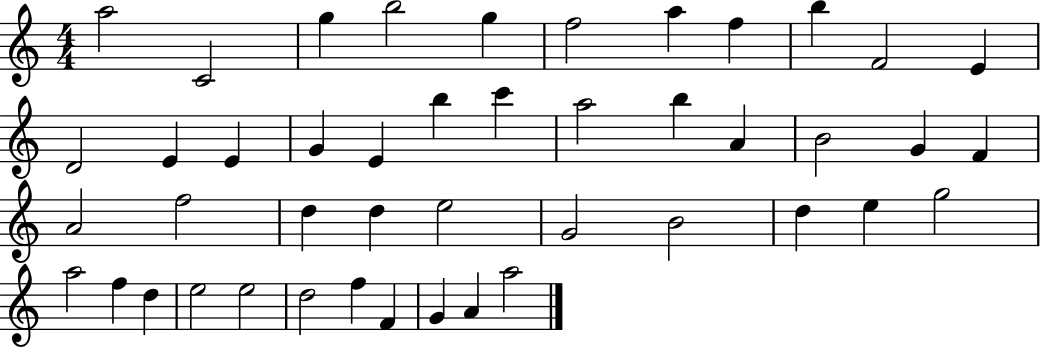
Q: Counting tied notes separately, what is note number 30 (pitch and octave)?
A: G4